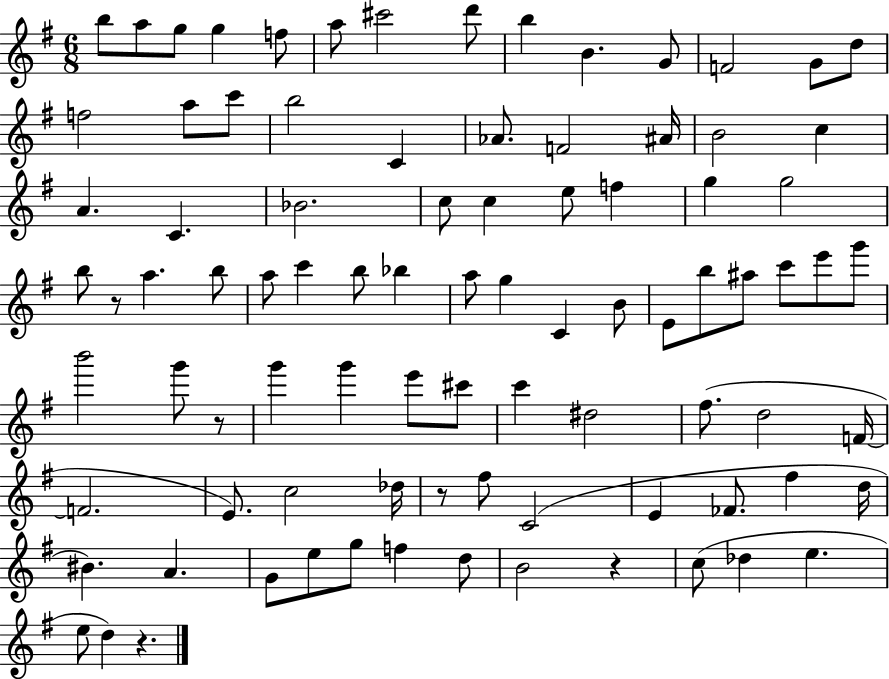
{
  \clef treble
  \numericTimeSignature
  \time 6/8
  \key g \major
  b''8 a''8 g''8 g''4 f''8 | a''8 cis'''2 d'''8 | b''4 b'4. g'8 | f'2 g'8 d''8 | \break f''2 a''8 c'''8 | b''2 c'4 | aes'8. f'2 ais'16 | b'2 c''4 | \break a'4. c'4. | bes'2. | c''8 c''4 e''8 f''4 | g''4 g''2 | \break b''8 r8 a''4. b''8 | a''8 c'''4 b''8 bes''4 | a''8 g''4 c'4 b'8 | e'8 b''8 ais''8 c'''8 e'''8 g'''8 | \break b'''2 g'''8 r8 | g'''4 g'''4 e'''8 cis'''8 | c'''4 dis''2 | fis''8.( d''2 f'16~ | \break f'2. | e'8.) c''2 des''16 | r8 fis''8 c'2( | e'4 fes'8. fis''4 d''16 | \break bis'4.) a'4. | g'8 e''8 g''8 f''4 d''8 | b'2 r4 | c''8( des''4 e''4. | \break e''8 d''4) r4. | \bar "|."
}